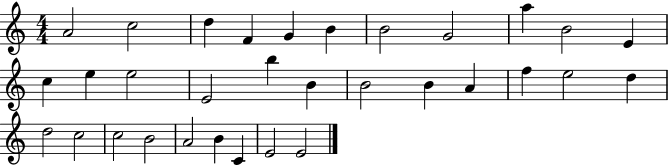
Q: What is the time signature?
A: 4/4